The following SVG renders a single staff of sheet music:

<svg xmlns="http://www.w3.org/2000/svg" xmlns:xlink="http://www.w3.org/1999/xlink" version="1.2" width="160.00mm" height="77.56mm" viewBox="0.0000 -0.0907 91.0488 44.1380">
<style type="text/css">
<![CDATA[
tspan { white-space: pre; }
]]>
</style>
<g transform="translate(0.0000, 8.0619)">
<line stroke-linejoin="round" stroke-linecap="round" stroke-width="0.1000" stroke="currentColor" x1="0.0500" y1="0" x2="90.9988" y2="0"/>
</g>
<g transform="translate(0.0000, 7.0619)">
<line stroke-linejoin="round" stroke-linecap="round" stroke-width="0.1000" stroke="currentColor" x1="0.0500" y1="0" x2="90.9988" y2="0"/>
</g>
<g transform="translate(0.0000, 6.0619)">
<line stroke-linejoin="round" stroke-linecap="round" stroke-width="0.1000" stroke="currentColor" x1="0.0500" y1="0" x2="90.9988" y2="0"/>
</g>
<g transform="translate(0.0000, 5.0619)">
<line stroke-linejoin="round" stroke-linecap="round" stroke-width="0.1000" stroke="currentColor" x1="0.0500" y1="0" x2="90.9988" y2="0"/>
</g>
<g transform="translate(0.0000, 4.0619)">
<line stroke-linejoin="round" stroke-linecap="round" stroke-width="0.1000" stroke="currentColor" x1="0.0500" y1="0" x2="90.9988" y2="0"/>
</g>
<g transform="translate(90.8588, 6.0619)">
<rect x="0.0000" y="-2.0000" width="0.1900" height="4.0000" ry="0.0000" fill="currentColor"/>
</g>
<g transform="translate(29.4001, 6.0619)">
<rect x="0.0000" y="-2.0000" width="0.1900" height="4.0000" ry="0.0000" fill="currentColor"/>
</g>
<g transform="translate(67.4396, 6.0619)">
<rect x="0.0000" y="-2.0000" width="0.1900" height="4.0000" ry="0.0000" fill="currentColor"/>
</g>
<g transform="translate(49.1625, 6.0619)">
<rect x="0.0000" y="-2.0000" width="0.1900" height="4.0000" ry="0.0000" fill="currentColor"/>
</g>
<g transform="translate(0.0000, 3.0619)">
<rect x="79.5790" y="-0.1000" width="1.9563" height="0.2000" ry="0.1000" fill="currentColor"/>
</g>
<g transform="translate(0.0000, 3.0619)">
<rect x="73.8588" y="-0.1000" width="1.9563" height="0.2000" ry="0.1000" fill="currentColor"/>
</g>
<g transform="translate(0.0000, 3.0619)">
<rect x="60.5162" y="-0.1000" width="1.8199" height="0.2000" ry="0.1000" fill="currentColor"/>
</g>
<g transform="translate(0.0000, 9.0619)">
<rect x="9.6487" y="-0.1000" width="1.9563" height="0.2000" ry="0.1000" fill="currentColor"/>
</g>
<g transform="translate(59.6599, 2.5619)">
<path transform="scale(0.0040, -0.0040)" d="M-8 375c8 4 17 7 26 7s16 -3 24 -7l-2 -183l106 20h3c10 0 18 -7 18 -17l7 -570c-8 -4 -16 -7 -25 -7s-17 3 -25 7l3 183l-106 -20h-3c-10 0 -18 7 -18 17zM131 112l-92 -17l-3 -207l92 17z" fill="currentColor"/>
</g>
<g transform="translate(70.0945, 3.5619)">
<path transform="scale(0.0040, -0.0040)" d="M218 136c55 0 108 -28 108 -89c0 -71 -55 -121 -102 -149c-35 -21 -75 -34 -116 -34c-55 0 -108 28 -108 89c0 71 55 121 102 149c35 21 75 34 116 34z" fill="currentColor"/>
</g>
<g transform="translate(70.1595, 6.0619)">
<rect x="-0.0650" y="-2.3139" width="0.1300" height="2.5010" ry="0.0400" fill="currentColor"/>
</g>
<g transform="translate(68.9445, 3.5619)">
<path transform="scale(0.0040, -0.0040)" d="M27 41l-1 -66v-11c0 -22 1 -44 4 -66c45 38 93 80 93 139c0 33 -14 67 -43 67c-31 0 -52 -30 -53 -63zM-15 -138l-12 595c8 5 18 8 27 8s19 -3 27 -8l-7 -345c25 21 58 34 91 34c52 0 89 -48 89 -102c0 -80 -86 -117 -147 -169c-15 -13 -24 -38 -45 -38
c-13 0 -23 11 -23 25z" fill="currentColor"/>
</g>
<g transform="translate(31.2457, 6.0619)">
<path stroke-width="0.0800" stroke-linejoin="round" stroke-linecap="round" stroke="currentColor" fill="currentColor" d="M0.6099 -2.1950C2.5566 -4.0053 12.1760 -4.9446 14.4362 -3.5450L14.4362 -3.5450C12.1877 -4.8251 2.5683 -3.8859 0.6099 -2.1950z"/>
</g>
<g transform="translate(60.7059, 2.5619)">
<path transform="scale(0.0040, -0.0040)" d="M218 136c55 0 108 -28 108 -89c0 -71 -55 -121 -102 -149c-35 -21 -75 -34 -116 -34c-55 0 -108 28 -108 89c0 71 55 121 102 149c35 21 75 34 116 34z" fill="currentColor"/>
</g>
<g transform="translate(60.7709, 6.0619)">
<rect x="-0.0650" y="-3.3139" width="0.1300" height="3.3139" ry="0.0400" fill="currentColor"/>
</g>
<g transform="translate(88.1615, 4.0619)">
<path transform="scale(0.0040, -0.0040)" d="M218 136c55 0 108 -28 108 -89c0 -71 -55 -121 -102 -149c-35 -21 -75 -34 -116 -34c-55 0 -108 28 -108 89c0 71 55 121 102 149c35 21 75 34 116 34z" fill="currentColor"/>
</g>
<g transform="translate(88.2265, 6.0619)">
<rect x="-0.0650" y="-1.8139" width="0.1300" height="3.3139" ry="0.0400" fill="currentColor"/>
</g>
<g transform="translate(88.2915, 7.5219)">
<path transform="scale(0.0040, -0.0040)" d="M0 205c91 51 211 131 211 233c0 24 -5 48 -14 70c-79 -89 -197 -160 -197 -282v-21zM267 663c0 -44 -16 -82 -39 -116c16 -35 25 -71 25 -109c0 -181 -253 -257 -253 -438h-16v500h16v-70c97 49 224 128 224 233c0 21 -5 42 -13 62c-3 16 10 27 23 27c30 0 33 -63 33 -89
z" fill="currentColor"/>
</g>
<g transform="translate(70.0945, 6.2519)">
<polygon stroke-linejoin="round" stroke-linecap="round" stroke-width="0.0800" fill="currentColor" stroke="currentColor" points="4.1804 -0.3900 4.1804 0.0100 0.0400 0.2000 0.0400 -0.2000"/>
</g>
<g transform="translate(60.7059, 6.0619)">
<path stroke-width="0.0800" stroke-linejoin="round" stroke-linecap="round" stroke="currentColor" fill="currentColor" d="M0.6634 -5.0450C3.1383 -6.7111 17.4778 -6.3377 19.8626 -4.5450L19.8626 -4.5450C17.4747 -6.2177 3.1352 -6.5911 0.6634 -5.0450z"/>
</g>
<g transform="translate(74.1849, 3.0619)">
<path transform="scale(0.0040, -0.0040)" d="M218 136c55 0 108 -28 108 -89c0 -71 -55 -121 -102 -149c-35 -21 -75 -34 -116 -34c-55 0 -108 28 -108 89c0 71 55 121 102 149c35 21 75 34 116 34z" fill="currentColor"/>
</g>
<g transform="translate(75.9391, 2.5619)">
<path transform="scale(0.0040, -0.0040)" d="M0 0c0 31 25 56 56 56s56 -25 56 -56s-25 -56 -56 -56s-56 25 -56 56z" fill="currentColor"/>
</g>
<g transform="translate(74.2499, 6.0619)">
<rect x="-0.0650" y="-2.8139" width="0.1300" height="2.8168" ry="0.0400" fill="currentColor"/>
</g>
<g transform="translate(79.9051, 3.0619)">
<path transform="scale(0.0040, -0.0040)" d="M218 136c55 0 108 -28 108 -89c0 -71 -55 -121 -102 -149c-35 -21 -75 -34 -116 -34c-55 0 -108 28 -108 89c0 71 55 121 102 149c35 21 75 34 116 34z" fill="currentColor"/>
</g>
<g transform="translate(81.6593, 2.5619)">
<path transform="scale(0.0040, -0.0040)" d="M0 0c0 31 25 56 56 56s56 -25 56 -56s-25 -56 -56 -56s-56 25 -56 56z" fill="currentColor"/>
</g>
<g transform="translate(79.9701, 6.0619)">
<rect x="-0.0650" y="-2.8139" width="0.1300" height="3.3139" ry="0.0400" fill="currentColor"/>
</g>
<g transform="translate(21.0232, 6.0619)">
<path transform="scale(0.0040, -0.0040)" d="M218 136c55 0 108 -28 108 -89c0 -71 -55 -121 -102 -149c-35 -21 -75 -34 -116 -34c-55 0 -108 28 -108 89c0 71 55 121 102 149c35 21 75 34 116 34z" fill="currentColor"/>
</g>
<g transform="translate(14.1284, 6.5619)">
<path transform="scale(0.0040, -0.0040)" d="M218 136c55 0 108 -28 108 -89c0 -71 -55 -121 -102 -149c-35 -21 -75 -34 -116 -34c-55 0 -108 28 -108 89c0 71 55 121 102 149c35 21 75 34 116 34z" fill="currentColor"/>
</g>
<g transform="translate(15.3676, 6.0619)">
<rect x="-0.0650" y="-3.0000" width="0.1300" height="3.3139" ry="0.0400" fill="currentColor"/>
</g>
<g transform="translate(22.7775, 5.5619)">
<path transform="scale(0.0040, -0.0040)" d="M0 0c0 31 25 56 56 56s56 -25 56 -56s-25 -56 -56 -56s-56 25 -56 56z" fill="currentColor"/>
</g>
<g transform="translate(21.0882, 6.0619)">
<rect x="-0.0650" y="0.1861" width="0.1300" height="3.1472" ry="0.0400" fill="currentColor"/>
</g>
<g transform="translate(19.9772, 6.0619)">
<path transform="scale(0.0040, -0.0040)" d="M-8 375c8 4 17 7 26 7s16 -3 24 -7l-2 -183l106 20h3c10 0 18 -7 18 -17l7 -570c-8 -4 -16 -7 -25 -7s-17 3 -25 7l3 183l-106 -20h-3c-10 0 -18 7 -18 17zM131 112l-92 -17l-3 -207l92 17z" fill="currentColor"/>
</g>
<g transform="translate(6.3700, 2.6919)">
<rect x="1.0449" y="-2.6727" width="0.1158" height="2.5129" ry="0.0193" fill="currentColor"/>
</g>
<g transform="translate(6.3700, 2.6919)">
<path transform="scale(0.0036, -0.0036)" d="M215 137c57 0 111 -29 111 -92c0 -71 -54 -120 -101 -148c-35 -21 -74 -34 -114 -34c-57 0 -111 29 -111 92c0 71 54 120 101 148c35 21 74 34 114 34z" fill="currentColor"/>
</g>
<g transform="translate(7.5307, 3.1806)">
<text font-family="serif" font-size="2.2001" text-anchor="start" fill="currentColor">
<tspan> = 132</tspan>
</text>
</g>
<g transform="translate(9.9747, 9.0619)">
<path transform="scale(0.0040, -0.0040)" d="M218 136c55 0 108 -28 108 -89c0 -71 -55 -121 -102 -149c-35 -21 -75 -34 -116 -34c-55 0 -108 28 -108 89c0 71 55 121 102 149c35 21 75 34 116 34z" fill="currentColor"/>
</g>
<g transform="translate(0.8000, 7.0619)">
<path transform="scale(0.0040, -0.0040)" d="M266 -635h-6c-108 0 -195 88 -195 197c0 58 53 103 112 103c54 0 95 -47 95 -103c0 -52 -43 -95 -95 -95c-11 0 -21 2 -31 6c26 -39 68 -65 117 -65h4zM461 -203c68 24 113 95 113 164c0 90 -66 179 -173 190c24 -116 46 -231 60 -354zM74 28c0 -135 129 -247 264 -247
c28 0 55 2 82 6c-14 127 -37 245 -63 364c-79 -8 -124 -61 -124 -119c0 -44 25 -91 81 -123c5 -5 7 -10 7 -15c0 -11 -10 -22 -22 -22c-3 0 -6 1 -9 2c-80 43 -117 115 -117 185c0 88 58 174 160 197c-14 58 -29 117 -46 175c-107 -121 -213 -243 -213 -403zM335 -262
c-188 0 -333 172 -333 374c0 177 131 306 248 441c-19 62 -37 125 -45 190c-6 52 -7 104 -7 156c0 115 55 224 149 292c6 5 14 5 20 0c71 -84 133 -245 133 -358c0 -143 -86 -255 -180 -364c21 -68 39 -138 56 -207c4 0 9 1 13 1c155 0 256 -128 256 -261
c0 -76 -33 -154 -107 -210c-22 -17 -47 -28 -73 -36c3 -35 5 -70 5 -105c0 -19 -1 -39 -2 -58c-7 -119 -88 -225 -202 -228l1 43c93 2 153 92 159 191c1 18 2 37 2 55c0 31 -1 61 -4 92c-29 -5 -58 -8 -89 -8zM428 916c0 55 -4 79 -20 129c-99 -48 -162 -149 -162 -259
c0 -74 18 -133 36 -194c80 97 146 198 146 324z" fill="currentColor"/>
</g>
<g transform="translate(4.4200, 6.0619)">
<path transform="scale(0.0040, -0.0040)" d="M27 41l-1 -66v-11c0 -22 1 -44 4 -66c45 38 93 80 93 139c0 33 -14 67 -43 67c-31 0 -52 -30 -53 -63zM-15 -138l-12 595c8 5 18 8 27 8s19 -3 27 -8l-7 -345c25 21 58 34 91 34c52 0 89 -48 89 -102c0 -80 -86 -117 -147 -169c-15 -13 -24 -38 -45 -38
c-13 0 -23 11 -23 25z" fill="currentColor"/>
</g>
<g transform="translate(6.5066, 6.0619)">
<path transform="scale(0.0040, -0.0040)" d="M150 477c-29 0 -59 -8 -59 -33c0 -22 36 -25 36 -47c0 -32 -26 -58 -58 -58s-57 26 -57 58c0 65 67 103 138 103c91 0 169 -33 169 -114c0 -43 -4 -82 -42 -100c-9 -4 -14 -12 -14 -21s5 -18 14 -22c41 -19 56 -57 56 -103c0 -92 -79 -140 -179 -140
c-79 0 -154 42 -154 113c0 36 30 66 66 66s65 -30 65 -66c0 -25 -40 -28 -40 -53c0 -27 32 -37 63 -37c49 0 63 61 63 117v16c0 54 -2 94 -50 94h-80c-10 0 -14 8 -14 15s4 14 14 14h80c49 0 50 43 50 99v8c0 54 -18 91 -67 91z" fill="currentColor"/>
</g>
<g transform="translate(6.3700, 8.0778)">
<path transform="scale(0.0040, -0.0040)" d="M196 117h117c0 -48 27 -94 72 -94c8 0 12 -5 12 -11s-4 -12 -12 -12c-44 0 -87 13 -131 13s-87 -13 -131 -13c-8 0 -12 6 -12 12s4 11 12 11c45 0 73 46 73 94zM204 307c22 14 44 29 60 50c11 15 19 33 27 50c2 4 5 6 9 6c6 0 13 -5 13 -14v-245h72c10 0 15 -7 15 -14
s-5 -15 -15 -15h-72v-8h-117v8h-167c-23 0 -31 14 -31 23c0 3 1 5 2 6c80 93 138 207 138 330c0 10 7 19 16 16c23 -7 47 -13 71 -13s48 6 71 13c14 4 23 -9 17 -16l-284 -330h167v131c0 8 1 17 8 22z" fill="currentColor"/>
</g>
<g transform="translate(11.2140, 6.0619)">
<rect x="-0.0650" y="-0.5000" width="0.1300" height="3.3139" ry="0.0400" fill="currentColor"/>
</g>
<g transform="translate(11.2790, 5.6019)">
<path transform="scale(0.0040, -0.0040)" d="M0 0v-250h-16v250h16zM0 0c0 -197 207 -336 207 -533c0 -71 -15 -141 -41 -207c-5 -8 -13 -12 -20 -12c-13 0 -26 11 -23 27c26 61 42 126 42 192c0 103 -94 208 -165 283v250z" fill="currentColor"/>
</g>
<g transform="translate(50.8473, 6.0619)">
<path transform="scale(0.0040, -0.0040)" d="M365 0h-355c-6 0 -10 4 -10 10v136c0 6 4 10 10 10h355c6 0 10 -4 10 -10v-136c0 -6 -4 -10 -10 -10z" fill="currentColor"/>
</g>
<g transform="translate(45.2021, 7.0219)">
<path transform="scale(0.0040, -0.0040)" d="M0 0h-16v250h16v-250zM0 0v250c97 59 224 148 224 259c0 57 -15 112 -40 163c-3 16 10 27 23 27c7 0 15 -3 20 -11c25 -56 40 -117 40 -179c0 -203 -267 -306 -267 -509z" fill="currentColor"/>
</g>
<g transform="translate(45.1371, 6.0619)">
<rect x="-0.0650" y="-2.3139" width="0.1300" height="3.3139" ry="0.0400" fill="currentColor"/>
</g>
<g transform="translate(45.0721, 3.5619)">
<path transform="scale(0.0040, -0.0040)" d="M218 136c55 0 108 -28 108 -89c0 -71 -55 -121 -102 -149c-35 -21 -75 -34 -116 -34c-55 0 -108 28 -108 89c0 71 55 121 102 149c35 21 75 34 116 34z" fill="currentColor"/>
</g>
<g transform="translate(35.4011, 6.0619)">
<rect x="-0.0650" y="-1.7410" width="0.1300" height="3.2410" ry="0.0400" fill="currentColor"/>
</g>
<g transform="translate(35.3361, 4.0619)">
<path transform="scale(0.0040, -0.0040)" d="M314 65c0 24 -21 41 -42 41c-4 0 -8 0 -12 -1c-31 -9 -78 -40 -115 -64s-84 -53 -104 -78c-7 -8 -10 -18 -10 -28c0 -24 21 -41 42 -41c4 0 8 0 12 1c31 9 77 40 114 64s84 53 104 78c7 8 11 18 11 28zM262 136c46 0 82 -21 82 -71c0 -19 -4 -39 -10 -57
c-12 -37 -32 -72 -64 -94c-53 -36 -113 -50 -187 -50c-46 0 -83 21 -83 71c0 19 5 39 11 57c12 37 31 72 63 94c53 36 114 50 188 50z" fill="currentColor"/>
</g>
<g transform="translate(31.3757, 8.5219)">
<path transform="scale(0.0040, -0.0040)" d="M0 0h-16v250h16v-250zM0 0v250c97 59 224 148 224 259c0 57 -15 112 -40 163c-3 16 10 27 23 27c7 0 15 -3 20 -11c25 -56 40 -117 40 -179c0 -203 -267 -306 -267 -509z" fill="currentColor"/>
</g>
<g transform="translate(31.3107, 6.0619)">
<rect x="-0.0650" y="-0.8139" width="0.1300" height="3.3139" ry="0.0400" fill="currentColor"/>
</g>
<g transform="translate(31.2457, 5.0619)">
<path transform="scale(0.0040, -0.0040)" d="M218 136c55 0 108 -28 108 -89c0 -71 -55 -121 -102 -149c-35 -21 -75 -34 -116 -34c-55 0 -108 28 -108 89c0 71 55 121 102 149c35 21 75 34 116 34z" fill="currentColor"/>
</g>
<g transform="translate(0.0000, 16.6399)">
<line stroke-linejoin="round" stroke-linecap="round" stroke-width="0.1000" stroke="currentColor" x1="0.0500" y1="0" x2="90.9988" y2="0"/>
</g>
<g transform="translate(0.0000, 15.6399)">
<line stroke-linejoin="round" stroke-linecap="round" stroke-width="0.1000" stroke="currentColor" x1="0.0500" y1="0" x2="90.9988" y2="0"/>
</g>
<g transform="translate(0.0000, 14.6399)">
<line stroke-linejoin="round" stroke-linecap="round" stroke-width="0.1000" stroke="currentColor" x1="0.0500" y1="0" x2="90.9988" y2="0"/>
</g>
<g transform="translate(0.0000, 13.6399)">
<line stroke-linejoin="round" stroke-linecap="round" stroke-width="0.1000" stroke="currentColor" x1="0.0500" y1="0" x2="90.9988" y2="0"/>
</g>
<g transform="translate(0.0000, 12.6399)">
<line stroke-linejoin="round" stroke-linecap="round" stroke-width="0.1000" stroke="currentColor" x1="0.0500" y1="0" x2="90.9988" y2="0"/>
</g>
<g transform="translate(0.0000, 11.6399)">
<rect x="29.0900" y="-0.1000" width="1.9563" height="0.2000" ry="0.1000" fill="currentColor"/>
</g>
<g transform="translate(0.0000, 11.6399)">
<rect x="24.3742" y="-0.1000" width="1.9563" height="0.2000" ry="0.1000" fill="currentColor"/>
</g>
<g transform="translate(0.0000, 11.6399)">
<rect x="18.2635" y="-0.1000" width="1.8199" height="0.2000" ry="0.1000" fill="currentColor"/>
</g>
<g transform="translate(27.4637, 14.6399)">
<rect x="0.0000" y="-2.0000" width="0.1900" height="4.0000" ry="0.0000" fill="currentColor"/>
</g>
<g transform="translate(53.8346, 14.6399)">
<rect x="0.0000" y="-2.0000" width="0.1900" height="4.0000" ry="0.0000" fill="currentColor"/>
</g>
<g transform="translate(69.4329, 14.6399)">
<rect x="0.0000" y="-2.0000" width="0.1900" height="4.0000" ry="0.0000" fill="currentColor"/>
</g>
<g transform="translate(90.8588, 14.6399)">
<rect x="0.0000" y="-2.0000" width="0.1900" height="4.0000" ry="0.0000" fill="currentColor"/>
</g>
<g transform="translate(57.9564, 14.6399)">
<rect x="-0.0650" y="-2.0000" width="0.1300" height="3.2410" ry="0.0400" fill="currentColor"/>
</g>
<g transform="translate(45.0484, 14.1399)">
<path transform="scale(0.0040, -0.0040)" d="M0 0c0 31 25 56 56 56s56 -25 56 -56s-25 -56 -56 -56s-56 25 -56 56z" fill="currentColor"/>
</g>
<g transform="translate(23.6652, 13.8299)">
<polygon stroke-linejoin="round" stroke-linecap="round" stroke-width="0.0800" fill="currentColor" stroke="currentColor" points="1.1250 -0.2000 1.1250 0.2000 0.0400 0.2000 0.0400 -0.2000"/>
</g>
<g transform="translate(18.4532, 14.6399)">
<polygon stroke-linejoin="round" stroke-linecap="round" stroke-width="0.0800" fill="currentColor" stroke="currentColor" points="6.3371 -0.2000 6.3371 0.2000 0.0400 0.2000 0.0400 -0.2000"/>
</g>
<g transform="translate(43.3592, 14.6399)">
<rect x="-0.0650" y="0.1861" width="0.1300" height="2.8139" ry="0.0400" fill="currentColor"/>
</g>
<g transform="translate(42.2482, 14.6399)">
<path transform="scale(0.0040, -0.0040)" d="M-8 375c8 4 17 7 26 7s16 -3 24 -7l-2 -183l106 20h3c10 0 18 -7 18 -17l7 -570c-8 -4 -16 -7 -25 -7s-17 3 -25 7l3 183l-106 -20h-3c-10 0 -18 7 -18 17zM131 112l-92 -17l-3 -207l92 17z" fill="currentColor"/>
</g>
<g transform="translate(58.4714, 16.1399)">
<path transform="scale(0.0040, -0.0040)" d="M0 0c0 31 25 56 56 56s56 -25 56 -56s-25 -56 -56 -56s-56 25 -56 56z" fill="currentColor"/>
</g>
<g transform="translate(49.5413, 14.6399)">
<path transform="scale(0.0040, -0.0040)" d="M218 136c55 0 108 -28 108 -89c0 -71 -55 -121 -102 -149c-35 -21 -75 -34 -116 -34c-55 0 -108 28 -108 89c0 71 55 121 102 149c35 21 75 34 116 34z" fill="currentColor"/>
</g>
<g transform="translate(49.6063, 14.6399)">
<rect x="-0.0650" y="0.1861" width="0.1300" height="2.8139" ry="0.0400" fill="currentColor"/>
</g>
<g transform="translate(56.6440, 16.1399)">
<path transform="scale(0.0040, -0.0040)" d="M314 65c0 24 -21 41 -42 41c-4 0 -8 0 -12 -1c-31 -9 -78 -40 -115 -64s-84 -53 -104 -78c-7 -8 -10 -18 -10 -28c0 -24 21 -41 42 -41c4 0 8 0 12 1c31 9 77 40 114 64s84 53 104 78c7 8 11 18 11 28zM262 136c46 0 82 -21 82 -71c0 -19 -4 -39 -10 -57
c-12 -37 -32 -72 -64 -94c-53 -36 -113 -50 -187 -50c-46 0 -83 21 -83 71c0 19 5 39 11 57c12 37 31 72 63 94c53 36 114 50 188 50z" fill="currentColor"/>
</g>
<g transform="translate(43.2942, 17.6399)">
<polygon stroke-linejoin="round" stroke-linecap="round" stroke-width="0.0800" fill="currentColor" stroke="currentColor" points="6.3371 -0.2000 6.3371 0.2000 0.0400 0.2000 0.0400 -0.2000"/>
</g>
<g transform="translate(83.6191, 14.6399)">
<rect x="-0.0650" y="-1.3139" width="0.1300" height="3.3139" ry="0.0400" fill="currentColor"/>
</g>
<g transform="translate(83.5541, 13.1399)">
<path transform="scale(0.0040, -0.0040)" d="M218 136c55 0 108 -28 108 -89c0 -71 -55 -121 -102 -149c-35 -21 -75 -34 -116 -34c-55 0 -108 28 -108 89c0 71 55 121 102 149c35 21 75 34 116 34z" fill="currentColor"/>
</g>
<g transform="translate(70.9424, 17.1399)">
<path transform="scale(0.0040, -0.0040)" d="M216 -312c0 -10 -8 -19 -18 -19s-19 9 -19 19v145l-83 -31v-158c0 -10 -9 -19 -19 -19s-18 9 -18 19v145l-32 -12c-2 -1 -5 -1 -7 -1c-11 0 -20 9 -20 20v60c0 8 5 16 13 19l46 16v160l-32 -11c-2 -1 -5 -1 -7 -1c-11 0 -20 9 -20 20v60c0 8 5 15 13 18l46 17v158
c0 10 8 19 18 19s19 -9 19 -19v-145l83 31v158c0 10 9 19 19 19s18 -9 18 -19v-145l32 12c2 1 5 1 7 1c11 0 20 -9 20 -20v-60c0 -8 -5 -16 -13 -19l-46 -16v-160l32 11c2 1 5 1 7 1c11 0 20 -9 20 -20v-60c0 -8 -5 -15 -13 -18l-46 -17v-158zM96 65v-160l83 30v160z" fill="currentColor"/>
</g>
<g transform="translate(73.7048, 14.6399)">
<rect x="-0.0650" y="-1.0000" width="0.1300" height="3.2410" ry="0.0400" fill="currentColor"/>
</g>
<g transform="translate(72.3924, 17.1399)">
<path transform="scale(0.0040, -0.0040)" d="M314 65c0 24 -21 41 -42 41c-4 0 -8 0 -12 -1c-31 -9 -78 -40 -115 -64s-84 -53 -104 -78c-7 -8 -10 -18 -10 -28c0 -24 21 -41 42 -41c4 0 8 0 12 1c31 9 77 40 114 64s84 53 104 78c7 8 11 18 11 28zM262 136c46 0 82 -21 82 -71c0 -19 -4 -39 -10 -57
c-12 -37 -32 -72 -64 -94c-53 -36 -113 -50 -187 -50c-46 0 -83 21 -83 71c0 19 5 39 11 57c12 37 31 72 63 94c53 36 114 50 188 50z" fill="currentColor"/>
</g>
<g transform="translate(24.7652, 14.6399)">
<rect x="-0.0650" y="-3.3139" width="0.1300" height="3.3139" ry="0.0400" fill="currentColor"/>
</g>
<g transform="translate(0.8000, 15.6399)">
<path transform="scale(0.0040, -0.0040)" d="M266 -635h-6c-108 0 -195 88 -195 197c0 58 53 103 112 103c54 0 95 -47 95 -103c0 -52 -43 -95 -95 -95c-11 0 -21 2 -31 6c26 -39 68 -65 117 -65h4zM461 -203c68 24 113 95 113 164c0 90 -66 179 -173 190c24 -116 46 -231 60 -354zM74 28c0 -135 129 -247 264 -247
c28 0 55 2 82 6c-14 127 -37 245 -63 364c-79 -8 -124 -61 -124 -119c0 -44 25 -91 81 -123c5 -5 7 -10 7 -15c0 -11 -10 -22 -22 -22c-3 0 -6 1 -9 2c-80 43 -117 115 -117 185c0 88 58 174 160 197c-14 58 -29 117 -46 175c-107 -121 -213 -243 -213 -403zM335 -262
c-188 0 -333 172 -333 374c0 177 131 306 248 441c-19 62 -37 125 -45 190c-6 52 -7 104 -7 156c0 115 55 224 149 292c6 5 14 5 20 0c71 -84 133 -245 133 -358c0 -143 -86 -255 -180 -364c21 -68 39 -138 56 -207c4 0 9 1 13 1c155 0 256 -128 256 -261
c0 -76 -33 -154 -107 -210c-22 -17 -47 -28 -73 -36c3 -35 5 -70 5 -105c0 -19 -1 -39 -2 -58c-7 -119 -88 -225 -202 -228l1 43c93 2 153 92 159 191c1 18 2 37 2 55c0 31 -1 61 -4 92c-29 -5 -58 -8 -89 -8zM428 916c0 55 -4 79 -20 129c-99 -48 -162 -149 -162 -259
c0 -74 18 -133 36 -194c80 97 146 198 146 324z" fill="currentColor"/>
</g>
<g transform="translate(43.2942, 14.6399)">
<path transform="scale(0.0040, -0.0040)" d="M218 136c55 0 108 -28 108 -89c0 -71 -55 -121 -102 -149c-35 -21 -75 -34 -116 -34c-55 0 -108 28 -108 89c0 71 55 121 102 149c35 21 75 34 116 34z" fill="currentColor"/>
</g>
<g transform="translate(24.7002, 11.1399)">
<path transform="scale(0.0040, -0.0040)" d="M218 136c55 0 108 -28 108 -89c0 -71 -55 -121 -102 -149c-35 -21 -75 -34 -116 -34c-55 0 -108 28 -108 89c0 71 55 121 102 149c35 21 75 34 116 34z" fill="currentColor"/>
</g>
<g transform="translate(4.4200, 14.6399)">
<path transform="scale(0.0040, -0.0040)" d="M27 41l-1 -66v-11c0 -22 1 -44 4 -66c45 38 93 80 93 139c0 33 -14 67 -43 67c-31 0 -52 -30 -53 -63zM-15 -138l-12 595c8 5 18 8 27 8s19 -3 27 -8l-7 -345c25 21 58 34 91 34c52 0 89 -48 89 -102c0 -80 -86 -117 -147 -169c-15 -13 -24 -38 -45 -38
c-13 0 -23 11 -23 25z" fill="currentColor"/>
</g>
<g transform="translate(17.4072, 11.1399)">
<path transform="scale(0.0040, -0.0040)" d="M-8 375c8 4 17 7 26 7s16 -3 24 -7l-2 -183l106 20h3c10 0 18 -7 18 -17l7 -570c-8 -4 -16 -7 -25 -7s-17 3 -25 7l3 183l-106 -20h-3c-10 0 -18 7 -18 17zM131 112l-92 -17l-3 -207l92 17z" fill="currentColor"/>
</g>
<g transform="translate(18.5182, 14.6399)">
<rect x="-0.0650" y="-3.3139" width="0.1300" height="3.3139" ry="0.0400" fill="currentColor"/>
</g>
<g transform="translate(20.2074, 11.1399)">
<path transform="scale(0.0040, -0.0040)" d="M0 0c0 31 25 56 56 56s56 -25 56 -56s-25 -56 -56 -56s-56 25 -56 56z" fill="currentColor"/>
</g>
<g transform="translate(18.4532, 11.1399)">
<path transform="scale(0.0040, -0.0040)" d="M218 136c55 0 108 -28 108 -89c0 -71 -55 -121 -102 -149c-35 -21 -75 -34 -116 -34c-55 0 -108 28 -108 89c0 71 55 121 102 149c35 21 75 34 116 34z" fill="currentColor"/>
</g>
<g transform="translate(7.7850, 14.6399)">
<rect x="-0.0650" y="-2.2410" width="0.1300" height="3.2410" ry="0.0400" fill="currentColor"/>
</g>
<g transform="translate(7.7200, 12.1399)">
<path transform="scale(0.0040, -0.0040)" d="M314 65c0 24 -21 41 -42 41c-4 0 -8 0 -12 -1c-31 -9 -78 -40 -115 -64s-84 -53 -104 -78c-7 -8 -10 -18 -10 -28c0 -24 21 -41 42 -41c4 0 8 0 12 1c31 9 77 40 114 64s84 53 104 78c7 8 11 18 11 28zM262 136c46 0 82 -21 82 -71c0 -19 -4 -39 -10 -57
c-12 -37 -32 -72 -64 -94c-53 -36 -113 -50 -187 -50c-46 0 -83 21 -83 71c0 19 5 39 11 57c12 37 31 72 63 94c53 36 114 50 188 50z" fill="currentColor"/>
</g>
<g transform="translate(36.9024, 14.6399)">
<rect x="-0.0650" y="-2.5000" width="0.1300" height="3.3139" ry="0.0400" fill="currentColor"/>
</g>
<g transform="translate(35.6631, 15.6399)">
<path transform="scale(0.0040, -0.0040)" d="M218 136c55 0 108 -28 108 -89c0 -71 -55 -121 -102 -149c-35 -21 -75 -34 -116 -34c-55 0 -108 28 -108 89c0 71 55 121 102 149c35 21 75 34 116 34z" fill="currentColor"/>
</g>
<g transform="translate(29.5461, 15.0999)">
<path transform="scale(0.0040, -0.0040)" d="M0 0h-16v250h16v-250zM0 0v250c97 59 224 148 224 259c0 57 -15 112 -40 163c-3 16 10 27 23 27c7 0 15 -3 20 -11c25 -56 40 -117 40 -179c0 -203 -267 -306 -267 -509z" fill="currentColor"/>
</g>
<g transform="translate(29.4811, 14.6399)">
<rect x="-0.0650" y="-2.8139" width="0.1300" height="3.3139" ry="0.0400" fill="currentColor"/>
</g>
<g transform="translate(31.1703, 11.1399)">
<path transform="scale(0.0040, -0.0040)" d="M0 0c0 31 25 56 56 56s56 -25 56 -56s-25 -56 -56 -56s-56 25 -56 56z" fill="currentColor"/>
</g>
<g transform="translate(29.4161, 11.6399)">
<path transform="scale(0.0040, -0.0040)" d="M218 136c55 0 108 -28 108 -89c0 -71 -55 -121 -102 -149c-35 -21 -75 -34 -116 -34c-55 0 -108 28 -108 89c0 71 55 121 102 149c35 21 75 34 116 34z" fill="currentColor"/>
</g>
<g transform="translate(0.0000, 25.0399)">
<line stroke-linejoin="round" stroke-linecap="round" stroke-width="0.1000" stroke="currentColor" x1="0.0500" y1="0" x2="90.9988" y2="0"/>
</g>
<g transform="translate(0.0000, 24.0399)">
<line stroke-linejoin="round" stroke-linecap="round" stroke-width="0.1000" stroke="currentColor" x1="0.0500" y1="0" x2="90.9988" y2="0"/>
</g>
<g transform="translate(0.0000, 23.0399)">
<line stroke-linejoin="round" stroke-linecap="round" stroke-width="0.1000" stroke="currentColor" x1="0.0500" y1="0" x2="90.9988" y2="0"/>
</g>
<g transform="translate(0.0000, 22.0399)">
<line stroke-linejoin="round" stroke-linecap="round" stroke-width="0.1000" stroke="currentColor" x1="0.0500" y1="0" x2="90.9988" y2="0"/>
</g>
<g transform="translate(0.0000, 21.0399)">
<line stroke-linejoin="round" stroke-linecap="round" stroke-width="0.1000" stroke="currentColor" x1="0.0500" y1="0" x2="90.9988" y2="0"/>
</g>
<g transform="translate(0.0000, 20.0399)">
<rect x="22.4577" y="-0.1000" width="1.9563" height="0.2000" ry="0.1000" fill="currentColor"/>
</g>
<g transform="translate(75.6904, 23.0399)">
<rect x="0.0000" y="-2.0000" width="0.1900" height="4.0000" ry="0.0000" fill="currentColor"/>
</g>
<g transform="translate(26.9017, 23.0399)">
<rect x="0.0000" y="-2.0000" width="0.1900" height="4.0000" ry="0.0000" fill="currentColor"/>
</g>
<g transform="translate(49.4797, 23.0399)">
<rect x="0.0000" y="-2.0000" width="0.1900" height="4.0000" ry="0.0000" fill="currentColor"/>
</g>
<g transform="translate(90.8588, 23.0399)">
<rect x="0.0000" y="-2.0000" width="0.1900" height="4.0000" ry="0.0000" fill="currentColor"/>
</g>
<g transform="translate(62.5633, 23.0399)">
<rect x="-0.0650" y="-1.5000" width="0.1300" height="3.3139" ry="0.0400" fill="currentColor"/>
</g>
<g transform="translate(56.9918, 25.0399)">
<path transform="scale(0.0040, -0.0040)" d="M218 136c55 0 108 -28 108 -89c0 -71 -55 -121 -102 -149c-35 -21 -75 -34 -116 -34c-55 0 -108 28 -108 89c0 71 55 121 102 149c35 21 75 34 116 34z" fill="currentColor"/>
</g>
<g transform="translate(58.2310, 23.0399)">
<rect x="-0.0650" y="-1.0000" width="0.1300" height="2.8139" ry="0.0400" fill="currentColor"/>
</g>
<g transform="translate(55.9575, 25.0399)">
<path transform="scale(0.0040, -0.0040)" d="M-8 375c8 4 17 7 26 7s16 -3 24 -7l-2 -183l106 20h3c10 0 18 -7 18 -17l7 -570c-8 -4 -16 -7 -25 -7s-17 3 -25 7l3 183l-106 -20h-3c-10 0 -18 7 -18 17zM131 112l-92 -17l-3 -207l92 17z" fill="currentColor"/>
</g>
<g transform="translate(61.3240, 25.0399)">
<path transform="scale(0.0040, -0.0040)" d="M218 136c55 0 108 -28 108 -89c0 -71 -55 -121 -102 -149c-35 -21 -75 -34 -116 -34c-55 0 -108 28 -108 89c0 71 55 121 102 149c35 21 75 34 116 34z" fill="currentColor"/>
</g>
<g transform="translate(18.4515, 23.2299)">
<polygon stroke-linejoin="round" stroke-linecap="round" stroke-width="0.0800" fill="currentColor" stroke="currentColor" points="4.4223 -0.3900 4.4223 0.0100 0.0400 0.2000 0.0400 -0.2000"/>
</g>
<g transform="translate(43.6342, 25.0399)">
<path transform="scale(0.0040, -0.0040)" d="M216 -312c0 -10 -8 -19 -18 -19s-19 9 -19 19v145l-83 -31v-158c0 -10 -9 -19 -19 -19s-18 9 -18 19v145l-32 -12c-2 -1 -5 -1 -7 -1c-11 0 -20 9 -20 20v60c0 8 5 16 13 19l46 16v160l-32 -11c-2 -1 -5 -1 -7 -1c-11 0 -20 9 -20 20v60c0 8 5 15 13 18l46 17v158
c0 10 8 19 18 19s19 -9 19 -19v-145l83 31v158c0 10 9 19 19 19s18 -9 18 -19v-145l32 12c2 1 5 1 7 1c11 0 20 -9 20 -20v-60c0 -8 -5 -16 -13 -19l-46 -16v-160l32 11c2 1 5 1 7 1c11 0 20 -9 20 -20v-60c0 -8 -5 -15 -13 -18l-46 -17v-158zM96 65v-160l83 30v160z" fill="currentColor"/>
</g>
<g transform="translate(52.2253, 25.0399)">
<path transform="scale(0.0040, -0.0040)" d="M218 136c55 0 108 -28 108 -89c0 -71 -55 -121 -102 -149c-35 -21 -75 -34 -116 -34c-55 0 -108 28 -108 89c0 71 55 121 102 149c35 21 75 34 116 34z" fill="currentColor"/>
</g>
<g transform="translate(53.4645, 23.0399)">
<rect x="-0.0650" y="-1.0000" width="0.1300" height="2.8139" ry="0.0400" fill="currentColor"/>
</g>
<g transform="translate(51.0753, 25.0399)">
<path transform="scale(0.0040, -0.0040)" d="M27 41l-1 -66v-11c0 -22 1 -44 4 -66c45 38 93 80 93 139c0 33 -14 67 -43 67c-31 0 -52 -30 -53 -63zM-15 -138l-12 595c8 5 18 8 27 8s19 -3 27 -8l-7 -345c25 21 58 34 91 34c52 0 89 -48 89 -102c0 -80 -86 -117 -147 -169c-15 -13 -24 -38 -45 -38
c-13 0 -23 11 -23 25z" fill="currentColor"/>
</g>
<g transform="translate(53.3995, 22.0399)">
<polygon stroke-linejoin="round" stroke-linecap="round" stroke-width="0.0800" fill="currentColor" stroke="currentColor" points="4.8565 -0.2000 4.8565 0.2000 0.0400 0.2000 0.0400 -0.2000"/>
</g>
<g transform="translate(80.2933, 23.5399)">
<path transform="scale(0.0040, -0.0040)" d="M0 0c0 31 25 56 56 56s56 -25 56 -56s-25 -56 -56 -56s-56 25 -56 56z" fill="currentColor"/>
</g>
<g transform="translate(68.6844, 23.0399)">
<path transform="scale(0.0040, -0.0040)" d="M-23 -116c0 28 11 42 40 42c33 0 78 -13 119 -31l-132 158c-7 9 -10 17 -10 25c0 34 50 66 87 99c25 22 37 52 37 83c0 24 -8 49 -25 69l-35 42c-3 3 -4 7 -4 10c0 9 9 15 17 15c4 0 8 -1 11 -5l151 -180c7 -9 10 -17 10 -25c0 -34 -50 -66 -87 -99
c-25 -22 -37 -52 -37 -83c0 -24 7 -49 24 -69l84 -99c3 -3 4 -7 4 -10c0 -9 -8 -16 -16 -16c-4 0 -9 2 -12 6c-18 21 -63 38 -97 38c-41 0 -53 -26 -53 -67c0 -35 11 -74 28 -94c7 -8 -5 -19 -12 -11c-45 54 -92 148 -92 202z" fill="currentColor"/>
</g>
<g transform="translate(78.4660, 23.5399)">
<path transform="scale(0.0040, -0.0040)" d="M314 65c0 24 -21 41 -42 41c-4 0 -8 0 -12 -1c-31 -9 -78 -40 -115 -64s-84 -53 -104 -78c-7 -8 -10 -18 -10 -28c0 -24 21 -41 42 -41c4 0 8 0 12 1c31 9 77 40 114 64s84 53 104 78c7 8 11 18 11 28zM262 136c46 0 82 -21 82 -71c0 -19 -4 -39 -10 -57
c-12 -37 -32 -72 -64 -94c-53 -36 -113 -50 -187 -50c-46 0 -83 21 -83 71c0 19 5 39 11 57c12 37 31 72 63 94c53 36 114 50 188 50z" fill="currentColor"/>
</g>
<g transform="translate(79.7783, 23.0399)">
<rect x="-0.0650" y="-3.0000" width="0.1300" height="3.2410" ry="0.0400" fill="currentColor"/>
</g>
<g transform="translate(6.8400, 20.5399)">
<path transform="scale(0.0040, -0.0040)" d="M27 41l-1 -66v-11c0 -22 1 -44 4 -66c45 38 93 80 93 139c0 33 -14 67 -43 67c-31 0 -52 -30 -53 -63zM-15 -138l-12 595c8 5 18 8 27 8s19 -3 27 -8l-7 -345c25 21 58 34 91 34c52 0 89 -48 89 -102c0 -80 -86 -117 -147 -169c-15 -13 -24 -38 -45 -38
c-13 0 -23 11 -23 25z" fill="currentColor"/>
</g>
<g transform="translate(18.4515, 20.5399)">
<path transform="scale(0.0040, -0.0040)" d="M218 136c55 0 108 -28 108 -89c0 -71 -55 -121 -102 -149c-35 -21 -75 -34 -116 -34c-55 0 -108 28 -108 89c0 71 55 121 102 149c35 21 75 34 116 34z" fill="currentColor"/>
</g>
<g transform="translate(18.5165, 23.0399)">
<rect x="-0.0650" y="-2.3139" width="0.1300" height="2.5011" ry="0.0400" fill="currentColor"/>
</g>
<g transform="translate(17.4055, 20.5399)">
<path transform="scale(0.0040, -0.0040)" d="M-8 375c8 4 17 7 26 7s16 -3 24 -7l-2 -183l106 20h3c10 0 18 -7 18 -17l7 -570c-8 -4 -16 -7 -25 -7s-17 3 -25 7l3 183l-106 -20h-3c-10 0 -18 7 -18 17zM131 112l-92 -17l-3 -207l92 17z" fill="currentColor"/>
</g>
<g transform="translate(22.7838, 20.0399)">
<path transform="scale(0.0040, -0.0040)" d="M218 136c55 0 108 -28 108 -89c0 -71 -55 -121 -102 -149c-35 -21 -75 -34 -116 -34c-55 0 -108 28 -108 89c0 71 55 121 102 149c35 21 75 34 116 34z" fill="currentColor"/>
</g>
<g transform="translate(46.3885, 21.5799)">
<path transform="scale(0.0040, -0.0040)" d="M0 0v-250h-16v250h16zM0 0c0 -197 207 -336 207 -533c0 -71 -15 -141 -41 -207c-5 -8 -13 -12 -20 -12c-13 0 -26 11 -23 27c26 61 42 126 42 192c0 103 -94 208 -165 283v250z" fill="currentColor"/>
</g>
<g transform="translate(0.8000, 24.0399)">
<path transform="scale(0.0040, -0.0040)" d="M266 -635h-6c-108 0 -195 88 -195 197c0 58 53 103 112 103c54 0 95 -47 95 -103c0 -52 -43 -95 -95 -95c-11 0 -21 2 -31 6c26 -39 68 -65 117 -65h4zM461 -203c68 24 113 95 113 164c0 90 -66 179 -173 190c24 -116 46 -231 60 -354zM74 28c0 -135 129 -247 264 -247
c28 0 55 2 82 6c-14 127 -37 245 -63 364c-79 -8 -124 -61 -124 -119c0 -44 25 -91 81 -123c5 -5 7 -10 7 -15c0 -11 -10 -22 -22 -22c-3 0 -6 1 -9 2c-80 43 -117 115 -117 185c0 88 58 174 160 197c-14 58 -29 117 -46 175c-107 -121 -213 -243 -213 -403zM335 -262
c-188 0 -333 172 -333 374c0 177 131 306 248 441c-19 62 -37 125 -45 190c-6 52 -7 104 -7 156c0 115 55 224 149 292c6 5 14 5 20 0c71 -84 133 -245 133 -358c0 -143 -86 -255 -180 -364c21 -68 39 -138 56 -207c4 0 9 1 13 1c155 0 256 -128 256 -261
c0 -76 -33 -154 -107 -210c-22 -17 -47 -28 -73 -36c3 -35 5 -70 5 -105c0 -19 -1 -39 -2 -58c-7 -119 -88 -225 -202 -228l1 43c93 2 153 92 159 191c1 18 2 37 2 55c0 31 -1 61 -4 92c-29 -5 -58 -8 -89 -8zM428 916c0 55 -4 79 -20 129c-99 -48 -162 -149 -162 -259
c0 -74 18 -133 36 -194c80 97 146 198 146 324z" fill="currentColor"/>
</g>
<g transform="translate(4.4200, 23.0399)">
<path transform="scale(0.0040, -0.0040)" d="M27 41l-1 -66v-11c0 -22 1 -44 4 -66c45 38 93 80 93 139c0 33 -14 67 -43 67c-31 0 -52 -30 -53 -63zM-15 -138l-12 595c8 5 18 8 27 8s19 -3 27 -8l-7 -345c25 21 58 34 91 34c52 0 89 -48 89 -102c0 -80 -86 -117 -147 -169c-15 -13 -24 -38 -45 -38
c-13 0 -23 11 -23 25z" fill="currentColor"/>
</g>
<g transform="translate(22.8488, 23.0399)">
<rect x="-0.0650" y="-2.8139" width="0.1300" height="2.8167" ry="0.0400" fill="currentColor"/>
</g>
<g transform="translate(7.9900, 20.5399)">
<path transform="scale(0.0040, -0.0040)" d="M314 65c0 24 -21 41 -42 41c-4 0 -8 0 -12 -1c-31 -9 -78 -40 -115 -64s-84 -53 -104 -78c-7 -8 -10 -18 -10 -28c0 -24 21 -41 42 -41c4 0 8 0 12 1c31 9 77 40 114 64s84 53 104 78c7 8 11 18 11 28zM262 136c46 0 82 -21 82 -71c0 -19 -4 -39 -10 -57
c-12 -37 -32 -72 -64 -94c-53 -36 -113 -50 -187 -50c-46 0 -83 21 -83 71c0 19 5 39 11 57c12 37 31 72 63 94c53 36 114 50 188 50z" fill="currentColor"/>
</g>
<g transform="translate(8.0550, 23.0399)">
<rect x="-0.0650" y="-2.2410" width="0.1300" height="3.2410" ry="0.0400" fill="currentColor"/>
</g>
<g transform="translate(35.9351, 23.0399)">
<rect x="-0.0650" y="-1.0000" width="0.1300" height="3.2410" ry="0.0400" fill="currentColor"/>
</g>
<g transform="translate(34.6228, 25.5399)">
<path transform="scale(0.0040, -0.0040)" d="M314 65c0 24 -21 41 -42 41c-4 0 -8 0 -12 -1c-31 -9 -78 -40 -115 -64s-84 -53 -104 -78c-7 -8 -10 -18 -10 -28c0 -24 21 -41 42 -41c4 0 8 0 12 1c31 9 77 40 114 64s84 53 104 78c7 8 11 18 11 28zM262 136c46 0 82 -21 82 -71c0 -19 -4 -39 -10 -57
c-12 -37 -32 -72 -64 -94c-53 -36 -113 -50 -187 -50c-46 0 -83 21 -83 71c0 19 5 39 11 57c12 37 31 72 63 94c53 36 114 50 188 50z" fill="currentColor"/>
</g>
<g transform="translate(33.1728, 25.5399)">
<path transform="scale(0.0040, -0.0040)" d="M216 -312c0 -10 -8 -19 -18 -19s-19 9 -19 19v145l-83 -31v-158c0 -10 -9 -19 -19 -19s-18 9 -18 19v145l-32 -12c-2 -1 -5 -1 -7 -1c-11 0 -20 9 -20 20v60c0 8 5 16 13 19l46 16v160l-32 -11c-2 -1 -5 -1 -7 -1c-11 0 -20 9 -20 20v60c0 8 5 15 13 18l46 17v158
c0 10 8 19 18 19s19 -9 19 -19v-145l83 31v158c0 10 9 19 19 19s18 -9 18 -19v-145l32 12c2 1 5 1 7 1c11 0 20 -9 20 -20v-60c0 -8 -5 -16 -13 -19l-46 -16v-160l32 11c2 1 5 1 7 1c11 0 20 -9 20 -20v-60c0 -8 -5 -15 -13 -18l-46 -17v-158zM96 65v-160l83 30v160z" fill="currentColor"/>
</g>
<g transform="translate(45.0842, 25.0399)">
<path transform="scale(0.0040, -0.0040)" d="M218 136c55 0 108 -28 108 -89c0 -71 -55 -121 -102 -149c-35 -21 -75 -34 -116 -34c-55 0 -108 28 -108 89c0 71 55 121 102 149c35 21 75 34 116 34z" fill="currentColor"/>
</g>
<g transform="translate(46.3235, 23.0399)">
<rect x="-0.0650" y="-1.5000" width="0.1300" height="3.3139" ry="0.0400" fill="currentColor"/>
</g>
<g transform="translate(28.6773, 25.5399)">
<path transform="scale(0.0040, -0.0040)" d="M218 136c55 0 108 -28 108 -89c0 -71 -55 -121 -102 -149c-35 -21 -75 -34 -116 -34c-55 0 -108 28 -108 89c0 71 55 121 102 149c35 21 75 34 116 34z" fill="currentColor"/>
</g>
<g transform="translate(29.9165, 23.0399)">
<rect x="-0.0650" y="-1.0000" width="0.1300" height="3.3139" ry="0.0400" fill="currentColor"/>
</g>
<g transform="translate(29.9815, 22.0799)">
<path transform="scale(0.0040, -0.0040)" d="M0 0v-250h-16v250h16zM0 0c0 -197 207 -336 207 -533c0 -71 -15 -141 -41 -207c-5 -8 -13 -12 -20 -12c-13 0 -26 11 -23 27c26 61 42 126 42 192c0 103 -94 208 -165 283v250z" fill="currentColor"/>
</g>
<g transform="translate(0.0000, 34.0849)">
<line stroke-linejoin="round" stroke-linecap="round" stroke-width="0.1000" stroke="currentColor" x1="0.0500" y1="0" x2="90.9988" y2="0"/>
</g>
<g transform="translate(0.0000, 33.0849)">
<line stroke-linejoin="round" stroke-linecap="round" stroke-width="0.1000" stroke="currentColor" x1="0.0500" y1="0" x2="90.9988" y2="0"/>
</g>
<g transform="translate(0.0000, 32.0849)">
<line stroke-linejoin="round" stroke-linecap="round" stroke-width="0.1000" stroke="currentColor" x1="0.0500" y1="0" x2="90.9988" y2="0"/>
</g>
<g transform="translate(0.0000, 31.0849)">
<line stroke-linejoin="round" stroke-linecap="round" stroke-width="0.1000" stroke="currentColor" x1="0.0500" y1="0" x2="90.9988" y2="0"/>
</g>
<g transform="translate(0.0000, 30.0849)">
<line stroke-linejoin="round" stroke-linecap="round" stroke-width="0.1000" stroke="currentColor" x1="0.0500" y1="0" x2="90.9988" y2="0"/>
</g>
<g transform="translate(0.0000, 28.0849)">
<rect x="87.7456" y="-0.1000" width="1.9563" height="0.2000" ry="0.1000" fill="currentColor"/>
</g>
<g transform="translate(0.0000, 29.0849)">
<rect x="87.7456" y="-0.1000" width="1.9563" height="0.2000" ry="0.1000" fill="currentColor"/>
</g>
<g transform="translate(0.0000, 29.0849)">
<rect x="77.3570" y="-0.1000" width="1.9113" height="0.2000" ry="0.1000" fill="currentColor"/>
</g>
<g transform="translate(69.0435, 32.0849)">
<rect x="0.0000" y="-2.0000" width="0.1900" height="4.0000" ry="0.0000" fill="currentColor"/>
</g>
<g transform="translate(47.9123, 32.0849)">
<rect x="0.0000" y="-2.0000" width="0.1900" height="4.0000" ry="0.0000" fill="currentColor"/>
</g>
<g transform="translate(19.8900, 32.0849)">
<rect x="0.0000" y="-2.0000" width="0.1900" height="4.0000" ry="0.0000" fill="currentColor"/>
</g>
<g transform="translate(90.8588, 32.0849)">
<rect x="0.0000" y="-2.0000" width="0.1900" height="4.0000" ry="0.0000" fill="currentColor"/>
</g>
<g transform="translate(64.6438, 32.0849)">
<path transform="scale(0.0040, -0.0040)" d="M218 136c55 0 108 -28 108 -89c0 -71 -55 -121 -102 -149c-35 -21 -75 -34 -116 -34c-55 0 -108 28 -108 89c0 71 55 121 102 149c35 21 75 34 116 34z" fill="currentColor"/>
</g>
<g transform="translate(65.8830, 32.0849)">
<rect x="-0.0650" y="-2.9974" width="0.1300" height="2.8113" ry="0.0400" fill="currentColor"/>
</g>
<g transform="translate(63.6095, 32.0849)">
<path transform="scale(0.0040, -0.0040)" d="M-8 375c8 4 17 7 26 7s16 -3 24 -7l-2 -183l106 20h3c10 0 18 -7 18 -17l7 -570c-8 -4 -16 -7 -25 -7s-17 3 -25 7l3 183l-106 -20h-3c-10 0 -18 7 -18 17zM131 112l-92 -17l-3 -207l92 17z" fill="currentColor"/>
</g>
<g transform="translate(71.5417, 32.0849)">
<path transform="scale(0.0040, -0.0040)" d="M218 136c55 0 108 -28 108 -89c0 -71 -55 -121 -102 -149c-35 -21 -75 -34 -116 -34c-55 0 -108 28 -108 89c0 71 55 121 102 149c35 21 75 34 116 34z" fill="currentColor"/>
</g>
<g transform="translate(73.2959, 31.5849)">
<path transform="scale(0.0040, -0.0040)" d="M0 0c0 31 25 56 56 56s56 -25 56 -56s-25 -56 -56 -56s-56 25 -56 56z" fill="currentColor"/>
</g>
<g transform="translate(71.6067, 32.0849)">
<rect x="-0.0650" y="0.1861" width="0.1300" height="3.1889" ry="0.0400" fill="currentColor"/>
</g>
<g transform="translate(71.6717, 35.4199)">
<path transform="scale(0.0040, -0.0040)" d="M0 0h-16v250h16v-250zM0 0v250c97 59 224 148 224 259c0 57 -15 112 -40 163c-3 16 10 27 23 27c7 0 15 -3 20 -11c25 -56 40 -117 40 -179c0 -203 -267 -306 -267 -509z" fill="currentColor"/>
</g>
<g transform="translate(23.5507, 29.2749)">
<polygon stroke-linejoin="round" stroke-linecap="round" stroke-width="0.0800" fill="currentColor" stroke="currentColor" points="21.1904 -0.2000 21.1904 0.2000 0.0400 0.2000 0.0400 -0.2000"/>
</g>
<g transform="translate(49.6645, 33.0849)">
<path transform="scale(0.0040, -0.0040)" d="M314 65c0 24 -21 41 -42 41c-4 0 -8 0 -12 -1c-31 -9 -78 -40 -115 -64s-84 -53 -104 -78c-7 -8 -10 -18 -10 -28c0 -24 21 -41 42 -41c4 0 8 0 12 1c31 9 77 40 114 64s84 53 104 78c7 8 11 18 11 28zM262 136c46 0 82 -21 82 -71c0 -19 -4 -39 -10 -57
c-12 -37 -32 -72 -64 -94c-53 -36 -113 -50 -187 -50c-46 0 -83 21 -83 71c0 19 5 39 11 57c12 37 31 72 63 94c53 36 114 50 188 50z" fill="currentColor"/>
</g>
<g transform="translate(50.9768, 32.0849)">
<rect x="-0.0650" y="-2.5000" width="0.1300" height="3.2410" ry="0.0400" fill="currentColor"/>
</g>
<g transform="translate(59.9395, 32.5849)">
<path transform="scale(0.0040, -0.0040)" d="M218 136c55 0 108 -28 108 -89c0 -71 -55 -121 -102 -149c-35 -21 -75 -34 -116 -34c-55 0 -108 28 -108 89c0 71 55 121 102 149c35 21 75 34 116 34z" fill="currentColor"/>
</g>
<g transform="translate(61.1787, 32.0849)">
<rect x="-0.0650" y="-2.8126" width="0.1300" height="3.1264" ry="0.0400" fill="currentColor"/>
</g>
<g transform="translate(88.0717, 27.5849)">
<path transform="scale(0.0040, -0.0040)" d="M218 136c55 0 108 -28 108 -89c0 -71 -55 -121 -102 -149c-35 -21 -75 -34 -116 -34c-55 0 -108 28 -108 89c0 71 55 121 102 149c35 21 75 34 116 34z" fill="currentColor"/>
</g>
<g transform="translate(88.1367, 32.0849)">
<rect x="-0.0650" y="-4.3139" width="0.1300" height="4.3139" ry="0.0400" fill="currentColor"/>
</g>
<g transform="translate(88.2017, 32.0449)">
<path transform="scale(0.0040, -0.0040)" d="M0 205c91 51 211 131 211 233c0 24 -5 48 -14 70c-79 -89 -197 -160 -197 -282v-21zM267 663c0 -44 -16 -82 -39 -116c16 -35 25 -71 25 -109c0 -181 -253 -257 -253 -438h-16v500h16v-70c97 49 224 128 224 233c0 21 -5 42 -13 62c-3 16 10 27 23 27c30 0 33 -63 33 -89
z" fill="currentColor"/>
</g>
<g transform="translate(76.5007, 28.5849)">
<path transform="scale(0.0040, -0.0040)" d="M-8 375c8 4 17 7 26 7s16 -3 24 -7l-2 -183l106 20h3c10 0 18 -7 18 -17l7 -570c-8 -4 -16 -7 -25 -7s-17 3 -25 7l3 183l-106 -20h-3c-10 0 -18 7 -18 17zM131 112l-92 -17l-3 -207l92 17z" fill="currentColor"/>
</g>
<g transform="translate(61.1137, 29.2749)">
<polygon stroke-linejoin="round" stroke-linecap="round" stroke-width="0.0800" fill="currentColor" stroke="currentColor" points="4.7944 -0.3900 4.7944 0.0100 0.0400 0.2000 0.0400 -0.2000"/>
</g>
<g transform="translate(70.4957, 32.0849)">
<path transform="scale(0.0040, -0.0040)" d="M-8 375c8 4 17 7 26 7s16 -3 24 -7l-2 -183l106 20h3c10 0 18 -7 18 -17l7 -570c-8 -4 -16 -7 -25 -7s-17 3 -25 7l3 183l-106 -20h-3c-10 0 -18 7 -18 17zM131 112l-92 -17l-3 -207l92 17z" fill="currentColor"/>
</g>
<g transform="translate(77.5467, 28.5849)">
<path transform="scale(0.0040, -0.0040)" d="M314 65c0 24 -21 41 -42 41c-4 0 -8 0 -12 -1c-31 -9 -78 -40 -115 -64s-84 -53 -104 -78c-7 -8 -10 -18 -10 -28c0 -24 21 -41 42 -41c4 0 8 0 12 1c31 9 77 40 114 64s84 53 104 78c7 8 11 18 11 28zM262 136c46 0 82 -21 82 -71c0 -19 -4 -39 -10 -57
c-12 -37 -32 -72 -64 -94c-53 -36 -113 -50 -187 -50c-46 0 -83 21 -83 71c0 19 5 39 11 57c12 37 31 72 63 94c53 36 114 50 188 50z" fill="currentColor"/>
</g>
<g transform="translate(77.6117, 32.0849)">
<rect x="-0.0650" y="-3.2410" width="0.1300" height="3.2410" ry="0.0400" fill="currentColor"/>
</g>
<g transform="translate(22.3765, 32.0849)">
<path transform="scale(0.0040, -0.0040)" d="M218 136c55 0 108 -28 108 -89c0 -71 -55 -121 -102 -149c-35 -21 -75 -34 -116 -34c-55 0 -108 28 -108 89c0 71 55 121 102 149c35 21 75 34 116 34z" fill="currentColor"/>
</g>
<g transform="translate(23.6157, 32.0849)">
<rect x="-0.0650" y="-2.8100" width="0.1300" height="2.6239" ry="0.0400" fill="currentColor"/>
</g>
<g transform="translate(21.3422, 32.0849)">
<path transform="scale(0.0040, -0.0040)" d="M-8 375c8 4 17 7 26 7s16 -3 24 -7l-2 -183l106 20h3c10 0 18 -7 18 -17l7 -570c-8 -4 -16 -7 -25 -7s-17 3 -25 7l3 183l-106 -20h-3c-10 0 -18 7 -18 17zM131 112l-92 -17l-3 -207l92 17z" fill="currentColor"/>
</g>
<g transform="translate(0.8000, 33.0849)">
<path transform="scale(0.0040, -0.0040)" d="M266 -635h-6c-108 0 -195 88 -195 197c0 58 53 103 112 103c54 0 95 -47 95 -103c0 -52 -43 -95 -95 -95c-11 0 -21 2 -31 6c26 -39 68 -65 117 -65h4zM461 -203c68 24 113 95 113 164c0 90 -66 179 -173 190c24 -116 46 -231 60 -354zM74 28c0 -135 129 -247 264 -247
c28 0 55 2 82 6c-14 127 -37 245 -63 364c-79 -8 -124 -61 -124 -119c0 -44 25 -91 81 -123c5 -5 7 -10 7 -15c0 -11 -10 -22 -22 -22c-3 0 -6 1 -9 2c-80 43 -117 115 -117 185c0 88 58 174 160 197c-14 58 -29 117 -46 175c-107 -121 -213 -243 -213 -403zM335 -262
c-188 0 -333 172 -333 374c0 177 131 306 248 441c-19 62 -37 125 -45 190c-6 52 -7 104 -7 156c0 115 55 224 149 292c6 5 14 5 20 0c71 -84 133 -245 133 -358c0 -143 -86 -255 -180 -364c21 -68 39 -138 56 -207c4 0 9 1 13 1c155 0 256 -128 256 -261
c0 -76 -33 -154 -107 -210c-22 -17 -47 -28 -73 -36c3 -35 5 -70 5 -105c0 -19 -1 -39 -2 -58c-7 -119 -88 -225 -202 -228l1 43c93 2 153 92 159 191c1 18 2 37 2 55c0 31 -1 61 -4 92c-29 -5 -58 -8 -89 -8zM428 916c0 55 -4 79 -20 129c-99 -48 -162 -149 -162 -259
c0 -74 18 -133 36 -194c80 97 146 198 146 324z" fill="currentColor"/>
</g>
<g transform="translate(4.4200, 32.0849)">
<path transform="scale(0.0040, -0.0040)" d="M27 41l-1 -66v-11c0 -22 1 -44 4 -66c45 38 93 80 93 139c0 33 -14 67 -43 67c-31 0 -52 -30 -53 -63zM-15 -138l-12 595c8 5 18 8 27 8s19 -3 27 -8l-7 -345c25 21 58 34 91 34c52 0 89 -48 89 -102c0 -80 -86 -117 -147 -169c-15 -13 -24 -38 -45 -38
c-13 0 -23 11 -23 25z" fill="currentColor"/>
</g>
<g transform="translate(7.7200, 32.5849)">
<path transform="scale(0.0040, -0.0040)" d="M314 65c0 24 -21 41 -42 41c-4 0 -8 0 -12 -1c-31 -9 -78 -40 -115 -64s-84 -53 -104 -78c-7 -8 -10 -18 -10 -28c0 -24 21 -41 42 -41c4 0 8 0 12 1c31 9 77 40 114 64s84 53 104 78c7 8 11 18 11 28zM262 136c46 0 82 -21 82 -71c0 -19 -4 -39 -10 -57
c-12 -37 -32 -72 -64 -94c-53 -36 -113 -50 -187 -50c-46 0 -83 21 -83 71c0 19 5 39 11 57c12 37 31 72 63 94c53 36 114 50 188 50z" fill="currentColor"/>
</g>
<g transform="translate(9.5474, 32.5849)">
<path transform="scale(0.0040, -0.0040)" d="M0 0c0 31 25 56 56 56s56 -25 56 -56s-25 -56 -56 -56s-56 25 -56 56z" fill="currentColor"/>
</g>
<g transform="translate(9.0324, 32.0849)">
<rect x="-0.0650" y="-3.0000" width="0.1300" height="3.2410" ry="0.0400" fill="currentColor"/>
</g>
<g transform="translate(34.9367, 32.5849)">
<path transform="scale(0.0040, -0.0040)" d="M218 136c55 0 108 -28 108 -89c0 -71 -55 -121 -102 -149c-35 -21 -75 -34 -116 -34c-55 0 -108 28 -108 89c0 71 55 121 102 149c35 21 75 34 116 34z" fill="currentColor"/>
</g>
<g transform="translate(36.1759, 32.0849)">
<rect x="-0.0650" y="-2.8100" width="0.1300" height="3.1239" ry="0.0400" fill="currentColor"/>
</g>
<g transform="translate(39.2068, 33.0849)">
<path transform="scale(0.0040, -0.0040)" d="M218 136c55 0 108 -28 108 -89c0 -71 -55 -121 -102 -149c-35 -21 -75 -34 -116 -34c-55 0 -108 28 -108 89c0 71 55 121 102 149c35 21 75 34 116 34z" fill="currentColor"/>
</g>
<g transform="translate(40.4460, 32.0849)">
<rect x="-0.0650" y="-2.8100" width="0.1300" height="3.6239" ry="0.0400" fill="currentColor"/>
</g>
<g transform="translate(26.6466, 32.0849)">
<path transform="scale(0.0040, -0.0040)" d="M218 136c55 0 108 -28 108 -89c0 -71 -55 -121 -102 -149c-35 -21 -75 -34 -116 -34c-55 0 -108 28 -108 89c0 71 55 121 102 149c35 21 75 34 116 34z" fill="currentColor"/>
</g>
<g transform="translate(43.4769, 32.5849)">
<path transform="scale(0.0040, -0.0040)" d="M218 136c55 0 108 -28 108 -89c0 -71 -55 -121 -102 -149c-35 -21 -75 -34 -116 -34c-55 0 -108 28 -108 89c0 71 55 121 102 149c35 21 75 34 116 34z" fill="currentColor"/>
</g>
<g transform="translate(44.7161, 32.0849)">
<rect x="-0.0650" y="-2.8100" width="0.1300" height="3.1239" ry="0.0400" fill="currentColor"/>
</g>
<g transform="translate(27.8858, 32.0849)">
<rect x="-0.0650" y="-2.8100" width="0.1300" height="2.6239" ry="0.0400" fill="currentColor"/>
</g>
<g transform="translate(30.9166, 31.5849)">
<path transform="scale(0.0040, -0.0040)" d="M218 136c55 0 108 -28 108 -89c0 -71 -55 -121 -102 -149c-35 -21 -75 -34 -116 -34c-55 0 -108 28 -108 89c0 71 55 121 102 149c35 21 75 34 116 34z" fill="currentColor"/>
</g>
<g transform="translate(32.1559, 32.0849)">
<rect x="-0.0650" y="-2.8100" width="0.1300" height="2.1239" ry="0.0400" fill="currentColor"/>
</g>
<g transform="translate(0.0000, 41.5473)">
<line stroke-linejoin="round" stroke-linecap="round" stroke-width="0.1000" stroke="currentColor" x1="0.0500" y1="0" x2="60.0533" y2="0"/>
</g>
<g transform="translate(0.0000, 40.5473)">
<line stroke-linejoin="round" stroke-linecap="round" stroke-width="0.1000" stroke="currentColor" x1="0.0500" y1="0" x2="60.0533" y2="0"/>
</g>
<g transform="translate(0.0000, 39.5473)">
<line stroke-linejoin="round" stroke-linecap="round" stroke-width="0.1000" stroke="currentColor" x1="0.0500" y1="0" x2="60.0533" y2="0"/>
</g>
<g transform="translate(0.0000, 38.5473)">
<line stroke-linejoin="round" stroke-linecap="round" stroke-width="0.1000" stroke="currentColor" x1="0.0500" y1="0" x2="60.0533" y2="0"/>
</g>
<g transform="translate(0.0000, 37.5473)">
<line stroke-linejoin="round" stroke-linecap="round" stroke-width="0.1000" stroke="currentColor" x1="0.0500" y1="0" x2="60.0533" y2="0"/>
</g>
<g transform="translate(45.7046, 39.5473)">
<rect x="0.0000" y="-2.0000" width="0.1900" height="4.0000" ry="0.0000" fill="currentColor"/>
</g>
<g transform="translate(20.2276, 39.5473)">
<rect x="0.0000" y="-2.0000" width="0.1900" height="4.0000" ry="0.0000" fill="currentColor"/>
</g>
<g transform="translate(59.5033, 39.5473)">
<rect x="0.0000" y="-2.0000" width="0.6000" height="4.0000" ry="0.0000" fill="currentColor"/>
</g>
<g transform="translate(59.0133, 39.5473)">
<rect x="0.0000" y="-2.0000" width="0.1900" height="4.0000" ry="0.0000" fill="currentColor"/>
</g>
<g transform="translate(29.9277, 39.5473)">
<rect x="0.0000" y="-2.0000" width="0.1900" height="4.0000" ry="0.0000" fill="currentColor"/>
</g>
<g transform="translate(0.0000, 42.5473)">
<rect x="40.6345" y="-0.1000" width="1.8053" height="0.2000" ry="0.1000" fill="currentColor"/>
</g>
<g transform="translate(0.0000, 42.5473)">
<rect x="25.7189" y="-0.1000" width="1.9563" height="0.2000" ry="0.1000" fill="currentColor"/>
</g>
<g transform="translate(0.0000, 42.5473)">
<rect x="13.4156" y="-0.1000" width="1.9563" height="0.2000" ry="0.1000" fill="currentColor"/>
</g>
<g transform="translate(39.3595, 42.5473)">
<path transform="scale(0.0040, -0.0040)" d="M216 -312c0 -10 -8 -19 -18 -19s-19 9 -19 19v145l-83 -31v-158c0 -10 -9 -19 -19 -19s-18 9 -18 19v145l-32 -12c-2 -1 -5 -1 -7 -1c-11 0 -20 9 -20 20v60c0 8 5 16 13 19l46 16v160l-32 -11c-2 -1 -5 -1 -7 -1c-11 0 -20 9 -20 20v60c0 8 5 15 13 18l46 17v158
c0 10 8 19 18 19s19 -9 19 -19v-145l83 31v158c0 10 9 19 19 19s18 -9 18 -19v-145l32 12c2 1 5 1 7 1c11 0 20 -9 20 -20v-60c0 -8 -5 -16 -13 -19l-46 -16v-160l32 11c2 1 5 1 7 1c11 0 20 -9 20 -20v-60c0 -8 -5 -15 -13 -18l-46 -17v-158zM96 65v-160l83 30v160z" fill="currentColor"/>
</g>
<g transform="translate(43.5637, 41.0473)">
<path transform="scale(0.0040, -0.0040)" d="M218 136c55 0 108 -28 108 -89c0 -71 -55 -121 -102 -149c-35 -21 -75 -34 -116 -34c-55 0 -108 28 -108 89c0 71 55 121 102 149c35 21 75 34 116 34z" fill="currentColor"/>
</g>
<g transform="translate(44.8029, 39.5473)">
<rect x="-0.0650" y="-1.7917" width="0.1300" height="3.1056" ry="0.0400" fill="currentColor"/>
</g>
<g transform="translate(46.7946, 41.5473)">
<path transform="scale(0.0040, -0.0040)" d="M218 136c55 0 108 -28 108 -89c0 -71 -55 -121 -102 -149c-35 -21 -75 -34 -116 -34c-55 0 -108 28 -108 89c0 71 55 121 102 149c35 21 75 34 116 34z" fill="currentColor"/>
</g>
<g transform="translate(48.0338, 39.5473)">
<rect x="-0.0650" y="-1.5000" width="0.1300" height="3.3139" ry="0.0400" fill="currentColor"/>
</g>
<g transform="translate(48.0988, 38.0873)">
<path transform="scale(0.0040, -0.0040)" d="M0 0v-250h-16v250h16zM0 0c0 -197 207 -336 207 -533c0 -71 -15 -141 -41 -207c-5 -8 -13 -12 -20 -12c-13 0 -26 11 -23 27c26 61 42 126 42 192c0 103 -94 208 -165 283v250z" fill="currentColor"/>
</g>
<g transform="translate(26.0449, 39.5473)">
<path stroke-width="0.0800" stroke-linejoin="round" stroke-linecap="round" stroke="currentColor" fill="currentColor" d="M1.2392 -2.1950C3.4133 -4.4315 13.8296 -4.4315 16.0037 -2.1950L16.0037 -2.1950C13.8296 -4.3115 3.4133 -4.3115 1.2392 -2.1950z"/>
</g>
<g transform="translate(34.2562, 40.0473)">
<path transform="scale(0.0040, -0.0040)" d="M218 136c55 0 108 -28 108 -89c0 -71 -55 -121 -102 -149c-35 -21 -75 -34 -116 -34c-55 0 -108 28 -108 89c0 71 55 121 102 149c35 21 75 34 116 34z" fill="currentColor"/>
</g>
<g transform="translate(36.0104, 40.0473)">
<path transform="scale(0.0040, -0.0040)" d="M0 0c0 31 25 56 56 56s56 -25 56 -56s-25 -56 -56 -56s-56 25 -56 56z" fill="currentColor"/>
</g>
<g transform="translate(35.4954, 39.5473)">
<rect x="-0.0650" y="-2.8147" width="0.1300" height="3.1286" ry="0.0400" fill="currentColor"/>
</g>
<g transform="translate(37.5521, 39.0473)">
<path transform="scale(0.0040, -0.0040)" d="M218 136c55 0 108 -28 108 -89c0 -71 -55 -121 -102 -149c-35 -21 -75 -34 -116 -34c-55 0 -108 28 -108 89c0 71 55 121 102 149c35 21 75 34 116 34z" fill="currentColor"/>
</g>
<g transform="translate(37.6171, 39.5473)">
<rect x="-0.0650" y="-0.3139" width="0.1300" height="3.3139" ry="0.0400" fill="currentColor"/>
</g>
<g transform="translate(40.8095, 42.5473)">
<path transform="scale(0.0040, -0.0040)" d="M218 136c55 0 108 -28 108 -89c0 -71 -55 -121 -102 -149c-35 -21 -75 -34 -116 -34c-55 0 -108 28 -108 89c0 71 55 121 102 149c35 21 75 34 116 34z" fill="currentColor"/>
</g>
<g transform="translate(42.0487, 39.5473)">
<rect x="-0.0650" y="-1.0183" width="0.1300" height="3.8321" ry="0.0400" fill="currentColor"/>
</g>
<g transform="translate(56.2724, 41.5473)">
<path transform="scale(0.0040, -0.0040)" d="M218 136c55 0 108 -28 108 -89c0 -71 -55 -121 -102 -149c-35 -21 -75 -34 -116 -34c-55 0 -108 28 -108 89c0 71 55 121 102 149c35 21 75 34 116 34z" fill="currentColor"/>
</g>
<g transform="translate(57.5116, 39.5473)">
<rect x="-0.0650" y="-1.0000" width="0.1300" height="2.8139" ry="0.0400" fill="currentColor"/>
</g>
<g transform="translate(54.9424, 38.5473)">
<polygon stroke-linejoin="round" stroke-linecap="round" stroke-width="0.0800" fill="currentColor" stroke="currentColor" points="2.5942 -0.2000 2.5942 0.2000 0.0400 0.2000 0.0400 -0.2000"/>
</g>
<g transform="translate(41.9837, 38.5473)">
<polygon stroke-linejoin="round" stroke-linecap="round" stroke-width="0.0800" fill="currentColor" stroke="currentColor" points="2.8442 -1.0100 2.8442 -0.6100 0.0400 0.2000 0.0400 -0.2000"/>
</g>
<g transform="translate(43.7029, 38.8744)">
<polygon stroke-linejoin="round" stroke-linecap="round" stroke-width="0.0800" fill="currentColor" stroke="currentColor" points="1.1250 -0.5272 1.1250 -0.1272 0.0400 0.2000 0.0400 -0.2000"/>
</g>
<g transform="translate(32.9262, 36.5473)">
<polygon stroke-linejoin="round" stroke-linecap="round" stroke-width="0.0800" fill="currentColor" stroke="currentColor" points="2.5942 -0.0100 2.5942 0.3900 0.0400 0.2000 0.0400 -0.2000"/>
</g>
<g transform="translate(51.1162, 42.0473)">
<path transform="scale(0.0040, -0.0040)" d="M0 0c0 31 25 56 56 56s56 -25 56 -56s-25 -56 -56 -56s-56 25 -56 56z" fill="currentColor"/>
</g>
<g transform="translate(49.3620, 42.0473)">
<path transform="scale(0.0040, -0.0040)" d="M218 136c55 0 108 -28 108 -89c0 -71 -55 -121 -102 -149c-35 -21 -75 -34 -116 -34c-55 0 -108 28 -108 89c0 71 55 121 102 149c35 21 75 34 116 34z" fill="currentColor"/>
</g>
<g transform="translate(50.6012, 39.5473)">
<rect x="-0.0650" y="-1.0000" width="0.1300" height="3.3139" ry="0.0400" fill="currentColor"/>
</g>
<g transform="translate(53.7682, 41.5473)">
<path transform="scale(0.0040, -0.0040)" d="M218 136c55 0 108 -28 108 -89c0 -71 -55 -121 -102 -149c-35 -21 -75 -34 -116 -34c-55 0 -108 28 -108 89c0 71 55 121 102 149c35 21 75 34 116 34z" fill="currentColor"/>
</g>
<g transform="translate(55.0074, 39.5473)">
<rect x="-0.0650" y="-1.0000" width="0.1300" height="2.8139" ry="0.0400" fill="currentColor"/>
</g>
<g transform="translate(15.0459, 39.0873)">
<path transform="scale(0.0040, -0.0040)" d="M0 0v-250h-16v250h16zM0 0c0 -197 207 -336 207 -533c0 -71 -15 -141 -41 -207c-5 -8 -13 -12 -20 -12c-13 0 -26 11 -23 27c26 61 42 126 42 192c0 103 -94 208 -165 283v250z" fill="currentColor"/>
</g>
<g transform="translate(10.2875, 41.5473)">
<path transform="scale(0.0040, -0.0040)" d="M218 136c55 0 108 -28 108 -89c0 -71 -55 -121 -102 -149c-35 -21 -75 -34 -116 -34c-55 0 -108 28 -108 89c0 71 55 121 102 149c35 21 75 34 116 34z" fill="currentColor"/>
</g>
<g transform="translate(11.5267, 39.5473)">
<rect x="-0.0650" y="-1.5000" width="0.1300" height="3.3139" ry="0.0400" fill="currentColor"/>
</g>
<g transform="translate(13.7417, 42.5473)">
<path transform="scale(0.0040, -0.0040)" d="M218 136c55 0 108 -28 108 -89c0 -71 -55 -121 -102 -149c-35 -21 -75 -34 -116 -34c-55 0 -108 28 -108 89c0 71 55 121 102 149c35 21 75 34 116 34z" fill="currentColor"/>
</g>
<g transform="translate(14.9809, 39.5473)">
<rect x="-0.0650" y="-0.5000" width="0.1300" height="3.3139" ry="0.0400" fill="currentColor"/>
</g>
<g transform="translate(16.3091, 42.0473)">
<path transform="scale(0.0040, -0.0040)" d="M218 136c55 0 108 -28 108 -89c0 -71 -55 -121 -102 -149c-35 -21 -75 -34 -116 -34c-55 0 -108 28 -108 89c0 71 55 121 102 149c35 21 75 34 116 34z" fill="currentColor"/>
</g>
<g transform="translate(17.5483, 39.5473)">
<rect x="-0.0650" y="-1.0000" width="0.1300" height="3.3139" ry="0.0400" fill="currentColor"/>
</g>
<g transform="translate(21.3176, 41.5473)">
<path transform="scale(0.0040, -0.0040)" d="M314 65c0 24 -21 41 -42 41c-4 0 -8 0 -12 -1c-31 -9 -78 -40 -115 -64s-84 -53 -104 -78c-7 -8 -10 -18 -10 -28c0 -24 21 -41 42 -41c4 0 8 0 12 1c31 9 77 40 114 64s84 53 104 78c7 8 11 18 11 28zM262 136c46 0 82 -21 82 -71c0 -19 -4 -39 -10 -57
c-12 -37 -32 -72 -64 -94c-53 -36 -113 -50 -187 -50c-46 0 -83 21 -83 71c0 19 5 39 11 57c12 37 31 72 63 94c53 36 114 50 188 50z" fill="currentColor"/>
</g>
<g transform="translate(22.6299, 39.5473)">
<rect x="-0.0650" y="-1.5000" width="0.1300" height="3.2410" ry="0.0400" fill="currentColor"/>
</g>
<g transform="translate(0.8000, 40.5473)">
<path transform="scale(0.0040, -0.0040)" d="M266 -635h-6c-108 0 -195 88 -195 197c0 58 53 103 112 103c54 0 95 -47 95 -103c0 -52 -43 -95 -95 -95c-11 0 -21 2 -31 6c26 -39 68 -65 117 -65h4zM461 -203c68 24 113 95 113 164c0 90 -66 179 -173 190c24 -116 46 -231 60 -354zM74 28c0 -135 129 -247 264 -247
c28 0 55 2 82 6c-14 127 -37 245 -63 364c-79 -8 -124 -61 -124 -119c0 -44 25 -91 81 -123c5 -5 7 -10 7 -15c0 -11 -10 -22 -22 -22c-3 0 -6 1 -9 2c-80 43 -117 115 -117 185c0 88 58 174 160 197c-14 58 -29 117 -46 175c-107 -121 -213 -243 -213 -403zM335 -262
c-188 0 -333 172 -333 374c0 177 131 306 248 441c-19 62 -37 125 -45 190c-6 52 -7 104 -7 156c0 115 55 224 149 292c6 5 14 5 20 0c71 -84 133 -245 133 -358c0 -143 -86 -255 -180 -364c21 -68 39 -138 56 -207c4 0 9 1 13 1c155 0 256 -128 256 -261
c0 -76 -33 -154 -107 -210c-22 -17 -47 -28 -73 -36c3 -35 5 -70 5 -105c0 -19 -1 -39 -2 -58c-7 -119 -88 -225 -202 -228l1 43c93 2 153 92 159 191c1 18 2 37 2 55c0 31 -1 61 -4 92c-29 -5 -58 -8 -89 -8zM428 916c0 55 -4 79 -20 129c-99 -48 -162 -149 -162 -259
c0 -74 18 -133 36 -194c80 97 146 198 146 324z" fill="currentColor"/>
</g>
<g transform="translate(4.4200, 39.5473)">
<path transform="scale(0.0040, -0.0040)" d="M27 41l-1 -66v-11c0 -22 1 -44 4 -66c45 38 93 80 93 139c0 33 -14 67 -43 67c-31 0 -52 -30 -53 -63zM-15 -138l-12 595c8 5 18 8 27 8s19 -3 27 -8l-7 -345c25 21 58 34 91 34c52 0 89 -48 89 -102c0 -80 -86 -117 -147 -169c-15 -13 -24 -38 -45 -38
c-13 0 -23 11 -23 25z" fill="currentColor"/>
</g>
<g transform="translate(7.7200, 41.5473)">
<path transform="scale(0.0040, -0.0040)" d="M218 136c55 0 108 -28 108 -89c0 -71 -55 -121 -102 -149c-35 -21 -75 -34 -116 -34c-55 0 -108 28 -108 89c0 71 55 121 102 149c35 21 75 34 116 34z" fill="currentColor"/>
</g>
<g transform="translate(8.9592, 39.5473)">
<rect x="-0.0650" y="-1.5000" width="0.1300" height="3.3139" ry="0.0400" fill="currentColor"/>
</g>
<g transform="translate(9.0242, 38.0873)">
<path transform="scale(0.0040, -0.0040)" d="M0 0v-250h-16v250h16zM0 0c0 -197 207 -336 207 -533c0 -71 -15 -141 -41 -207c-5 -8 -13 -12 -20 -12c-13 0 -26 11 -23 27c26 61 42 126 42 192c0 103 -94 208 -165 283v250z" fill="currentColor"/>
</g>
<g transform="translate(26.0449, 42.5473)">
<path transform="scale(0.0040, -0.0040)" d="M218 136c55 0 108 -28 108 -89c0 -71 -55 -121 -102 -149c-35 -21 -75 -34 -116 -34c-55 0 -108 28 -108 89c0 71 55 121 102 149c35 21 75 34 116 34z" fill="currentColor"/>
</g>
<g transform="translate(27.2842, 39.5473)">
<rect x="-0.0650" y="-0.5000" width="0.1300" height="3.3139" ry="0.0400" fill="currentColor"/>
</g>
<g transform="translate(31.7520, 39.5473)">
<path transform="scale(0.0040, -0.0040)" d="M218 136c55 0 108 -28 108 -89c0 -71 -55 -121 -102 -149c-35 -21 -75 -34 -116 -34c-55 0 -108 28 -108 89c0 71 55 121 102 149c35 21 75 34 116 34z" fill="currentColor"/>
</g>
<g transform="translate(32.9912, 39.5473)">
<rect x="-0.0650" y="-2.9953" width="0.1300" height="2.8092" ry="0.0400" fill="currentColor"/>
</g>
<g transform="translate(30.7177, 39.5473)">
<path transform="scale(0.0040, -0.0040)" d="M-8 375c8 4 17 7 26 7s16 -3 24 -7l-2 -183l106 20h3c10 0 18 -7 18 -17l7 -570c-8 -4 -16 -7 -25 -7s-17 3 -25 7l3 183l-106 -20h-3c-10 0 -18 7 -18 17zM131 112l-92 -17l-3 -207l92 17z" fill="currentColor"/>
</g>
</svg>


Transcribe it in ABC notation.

X:1
T:
M:3/4
L:1/8
Q:1/4=132
K:F
C A2 =B3 | (d f4 g) | z4 (=b2 | _g a3/2 a3) f/2 |
g4 =b3/2 =b/2 | a3/2 G2 =B3/2 =B | F6 | ^D4 e2 |
_g4 =g a | D ^D4 ^E | _E =E =E2 z2 | A6 |
A6 | =B =B c A G A | G4 A =B | =B3/2 =b4 d'/2 |
E E2 C D2 | E4 (C2 | =B A3/2 c2 ^C) F/2 | E D3 E E |]